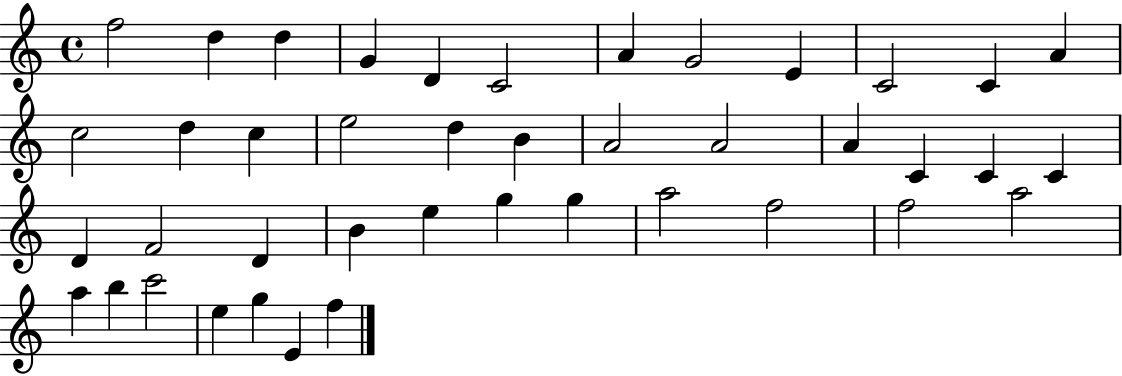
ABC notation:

X:1
T:
M:C
L:1/8
K:C
f4 d2 d2 | G2 D2 C4 | A2 G4 E2 | C4 C2 A2 |
c4 d2 c2 | e4 d2 B2 | A4 A4 | A2 C2 C2 C2 |
D2 F4 D2 | B2 e2 g2 g2 | a4 f4 | f4 a4 |
a2 b2 c'4 | e2 g2 E2 f2 |]